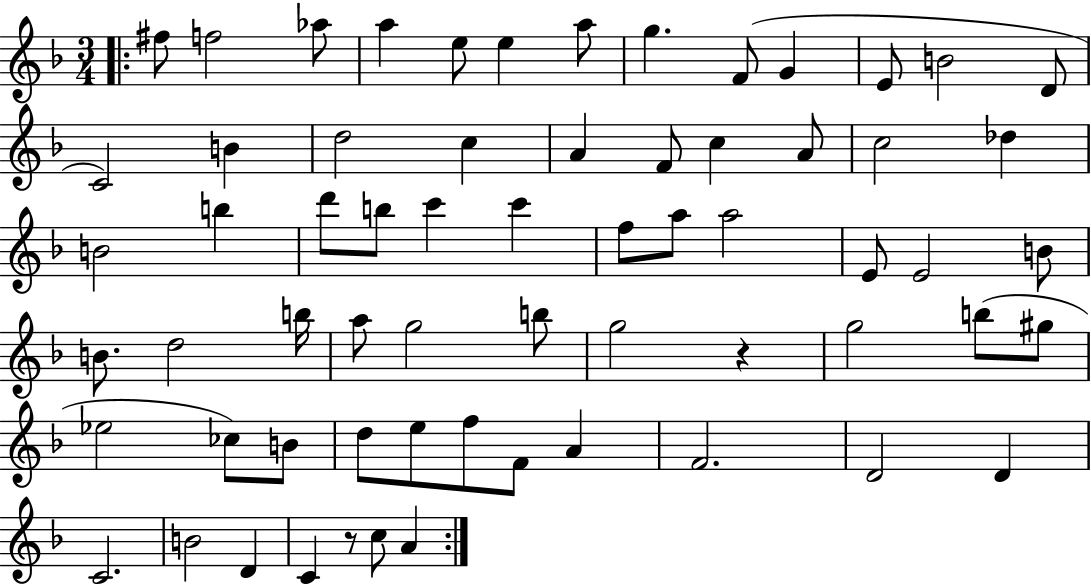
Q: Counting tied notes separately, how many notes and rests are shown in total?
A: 64